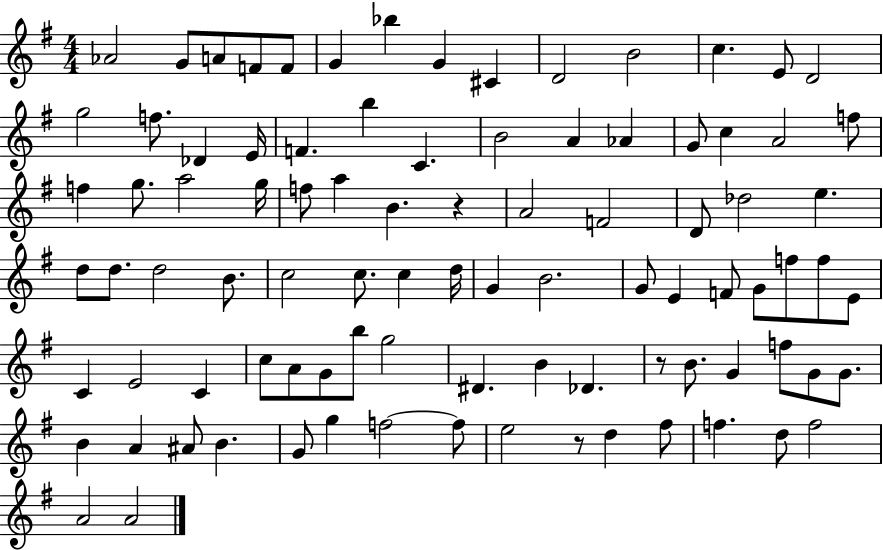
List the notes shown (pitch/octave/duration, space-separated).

Ab4/h G4/e A4/e F4/e F4/e G4/q Bb5/q G4/q C#4/q D4/h B4/h C5/q. E4/e D4/h G5/h F5/e. Db4/q E4/s F4/q. B5/q C4/q. B4/h A4/q Ab4/q G4/e C5/q A4/h F5/e F5/q G5/e. A5/h G5/s F5/e A5/q B4/q. R/q A4/h F4/h D4/e Db5/h E5/q. D5/e D5/e. D5/h B4/e. C5/h C5/e. C5/q D5/s G4/q B4/h. G4/e E4/q F4/e G4/e F5/e F5/e E4/e C4/q E4/h C4/q C5/e A4/e G4/e B5/e G5/h D#4/q. B4/q Db4/q. R/e B4/e. G4/q F5/e G4/e G4/e. B4/q A4/q A#4/e B4/q. G4/e G5/q F5/h F5/e E5/h R/e D5/q F#5/e F5/q. D5/e F5/h A4/h A4/h